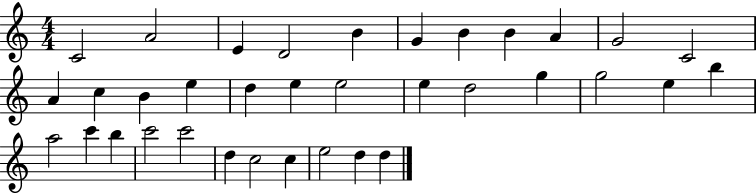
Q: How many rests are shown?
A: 0